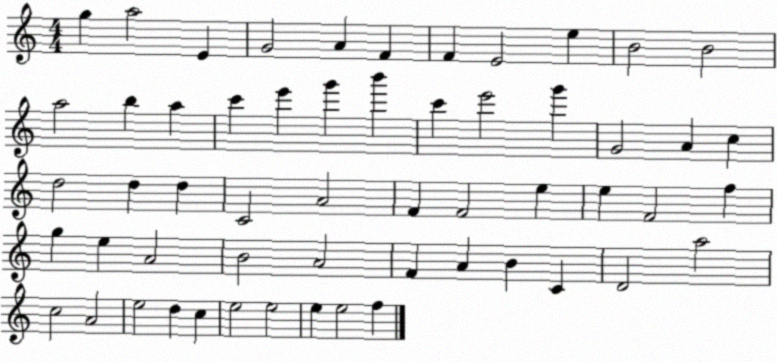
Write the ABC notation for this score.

X:1
T:
M:4/4
L:1/8
K:C
g2 a4 E2 | G4 A2 F2 | F2 E4 e2 | B4 B4 |
a4 b2 a2 | c'2 e'2 g'2 b'2 | c'2 e'4 g'2 | G4 A2 c2 |
d4 d2 d2 | C4 A4 | F2 F4 e2 | e2 F4 f2 |
g2 e2 A4 | B4 A4 | F2 A2 B2 C2 | D4 a4 |
c4 A4 | e4 d2 c2 | e4 e4 | e2 e4 f2 |]